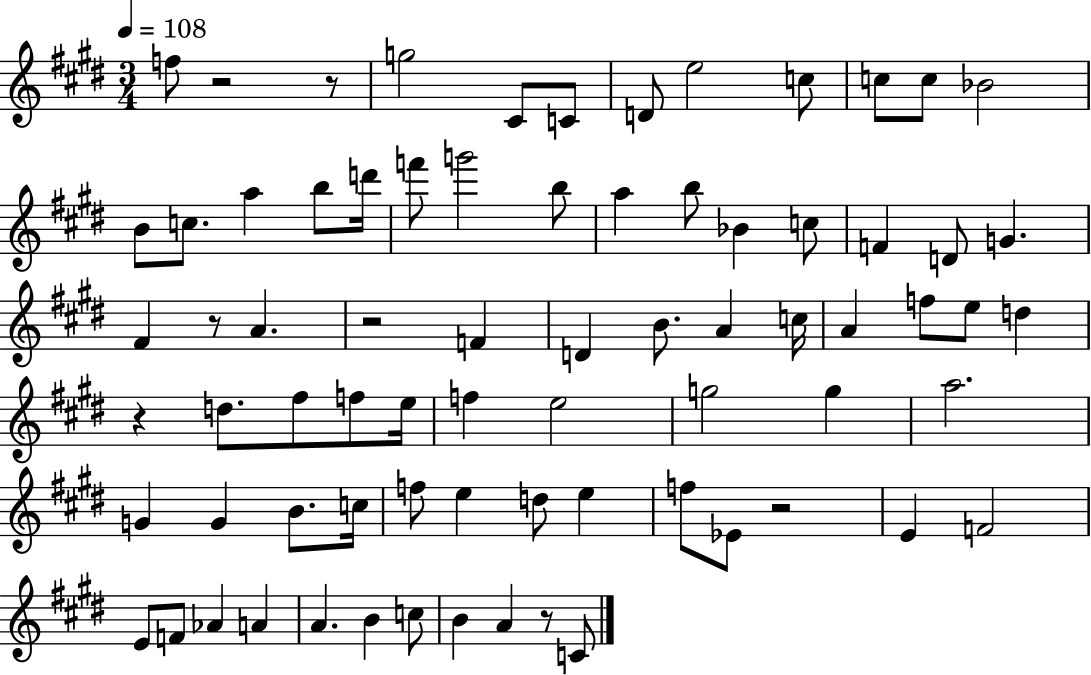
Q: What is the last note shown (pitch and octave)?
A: C4